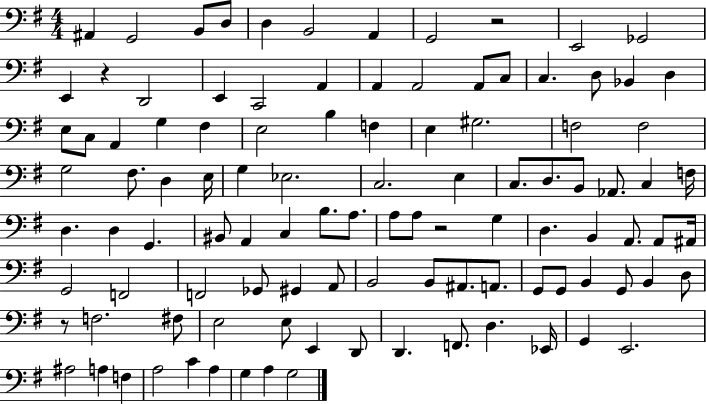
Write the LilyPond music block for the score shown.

{
  \clef bass
  \numericTimeSignature
  \time 4/4
  \key g \major
  ais,4 g,2 b,8 d8 | d4 b,2 a,4 | g,2 r2 | e,2 ges,2 | \break e,4 r4 d,2 | e,4 c,2 a,4 | a,4 a,2 a,8 c8 | c4. d8 bes,4 d4 | \break e8 c8 a,4 g4 fis4 | e2 b4 f4 | e4 gis2. | f2 f2 | \break g2 fis8. d4 e16 | g4 ees2. | c2. e4 | c8. d8. b,8 aes,8. c4 f16 | \break d4. d4 g,4. | bis,8 a,4 c4 b8. a8. | a8 a8 r2 g4 | d4. b,4 a,8. a,8 ais,16 | \break g,2 f,2 | f,2 ges,8 gis,4 a,8 | b,2 b,8 ais,8. a,8. | g,8 g,8 b,4 g,8 b,4 d8 | \break r8 f2. fis8 | e2 e8 e,4 d,8 | d,4. f,8. d4. ees,16 | g,4 e,2. | \break ais2 a4 f4 | a2 c'4 a4 | g4 a4 g2 | \bar "|."
}